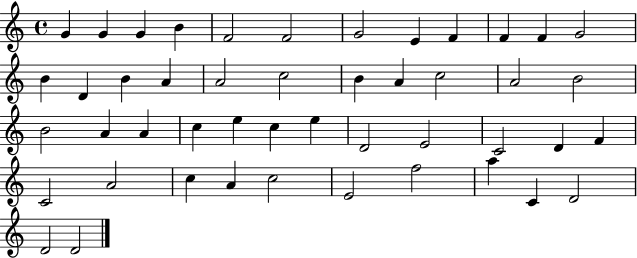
X:1
T:
M:C
L:1/8
K:C
G2 G2 G2 B2 | F4 F4 | G4 E2 F2 | F2 F2 G4 |
B2 D2 B2 A2 | A4 c4 | B2 A2 c4 | A4 B4 |
B4 A2 A2 | c2 e2 c2 e2 | D4 E4 | C4 D2 F2 |
C4 A4 | c2 A2 c4 | E4 f4 | a2 C2 D4 |
D4 D4 |]